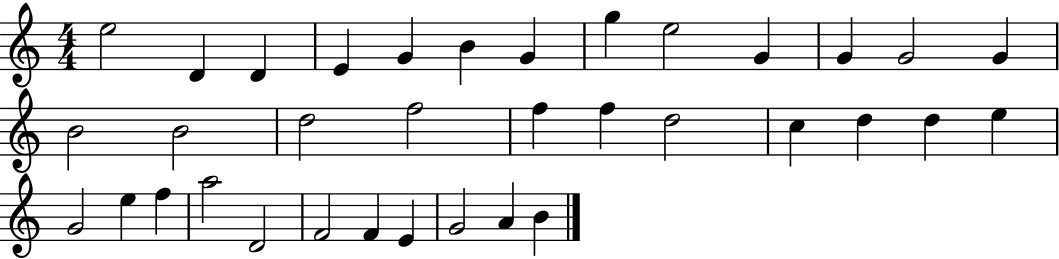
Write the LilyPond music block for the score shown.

{
  \clef treble
  \numericTimeSignature
  \time 4/4
  \key c \major
  e''2 d'4 d'4 | e'4 g'4 b'4 g'4 | g''4 e''2 g'4 | g'4 g'2 g'4 | \break b'2 b'2 | d''2 f''2 | f''4 f''4 d''2 | c''4 d''4 d''4 e''4 | \break g'2 e''4 f''4 | a''2 d'2 | f'2 f'4 e'4 | g'2 a'4 b'4 | \break \bar "|."
}